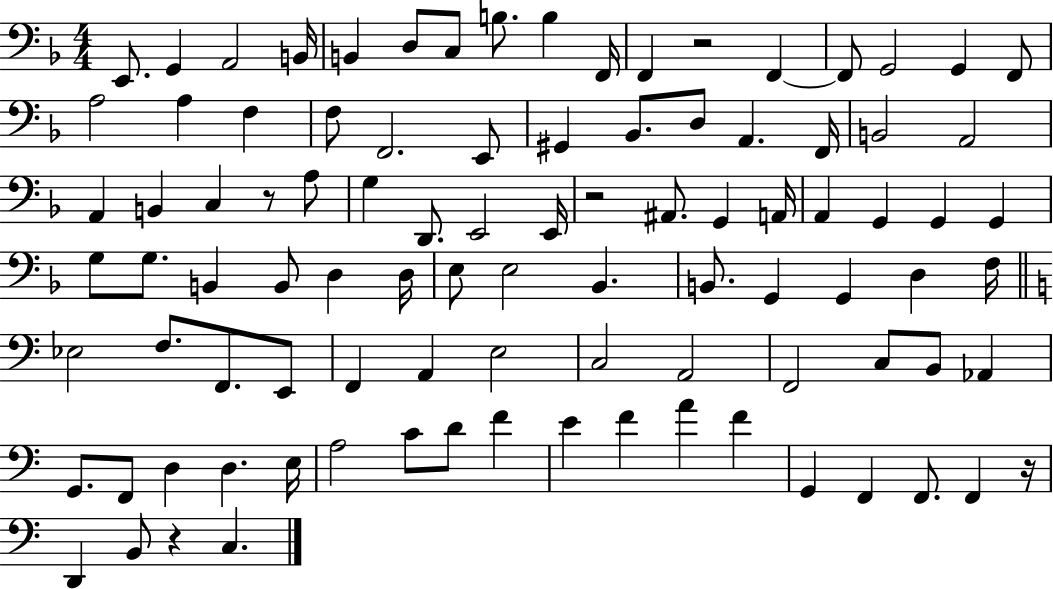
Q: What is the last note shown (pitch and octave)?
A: C3